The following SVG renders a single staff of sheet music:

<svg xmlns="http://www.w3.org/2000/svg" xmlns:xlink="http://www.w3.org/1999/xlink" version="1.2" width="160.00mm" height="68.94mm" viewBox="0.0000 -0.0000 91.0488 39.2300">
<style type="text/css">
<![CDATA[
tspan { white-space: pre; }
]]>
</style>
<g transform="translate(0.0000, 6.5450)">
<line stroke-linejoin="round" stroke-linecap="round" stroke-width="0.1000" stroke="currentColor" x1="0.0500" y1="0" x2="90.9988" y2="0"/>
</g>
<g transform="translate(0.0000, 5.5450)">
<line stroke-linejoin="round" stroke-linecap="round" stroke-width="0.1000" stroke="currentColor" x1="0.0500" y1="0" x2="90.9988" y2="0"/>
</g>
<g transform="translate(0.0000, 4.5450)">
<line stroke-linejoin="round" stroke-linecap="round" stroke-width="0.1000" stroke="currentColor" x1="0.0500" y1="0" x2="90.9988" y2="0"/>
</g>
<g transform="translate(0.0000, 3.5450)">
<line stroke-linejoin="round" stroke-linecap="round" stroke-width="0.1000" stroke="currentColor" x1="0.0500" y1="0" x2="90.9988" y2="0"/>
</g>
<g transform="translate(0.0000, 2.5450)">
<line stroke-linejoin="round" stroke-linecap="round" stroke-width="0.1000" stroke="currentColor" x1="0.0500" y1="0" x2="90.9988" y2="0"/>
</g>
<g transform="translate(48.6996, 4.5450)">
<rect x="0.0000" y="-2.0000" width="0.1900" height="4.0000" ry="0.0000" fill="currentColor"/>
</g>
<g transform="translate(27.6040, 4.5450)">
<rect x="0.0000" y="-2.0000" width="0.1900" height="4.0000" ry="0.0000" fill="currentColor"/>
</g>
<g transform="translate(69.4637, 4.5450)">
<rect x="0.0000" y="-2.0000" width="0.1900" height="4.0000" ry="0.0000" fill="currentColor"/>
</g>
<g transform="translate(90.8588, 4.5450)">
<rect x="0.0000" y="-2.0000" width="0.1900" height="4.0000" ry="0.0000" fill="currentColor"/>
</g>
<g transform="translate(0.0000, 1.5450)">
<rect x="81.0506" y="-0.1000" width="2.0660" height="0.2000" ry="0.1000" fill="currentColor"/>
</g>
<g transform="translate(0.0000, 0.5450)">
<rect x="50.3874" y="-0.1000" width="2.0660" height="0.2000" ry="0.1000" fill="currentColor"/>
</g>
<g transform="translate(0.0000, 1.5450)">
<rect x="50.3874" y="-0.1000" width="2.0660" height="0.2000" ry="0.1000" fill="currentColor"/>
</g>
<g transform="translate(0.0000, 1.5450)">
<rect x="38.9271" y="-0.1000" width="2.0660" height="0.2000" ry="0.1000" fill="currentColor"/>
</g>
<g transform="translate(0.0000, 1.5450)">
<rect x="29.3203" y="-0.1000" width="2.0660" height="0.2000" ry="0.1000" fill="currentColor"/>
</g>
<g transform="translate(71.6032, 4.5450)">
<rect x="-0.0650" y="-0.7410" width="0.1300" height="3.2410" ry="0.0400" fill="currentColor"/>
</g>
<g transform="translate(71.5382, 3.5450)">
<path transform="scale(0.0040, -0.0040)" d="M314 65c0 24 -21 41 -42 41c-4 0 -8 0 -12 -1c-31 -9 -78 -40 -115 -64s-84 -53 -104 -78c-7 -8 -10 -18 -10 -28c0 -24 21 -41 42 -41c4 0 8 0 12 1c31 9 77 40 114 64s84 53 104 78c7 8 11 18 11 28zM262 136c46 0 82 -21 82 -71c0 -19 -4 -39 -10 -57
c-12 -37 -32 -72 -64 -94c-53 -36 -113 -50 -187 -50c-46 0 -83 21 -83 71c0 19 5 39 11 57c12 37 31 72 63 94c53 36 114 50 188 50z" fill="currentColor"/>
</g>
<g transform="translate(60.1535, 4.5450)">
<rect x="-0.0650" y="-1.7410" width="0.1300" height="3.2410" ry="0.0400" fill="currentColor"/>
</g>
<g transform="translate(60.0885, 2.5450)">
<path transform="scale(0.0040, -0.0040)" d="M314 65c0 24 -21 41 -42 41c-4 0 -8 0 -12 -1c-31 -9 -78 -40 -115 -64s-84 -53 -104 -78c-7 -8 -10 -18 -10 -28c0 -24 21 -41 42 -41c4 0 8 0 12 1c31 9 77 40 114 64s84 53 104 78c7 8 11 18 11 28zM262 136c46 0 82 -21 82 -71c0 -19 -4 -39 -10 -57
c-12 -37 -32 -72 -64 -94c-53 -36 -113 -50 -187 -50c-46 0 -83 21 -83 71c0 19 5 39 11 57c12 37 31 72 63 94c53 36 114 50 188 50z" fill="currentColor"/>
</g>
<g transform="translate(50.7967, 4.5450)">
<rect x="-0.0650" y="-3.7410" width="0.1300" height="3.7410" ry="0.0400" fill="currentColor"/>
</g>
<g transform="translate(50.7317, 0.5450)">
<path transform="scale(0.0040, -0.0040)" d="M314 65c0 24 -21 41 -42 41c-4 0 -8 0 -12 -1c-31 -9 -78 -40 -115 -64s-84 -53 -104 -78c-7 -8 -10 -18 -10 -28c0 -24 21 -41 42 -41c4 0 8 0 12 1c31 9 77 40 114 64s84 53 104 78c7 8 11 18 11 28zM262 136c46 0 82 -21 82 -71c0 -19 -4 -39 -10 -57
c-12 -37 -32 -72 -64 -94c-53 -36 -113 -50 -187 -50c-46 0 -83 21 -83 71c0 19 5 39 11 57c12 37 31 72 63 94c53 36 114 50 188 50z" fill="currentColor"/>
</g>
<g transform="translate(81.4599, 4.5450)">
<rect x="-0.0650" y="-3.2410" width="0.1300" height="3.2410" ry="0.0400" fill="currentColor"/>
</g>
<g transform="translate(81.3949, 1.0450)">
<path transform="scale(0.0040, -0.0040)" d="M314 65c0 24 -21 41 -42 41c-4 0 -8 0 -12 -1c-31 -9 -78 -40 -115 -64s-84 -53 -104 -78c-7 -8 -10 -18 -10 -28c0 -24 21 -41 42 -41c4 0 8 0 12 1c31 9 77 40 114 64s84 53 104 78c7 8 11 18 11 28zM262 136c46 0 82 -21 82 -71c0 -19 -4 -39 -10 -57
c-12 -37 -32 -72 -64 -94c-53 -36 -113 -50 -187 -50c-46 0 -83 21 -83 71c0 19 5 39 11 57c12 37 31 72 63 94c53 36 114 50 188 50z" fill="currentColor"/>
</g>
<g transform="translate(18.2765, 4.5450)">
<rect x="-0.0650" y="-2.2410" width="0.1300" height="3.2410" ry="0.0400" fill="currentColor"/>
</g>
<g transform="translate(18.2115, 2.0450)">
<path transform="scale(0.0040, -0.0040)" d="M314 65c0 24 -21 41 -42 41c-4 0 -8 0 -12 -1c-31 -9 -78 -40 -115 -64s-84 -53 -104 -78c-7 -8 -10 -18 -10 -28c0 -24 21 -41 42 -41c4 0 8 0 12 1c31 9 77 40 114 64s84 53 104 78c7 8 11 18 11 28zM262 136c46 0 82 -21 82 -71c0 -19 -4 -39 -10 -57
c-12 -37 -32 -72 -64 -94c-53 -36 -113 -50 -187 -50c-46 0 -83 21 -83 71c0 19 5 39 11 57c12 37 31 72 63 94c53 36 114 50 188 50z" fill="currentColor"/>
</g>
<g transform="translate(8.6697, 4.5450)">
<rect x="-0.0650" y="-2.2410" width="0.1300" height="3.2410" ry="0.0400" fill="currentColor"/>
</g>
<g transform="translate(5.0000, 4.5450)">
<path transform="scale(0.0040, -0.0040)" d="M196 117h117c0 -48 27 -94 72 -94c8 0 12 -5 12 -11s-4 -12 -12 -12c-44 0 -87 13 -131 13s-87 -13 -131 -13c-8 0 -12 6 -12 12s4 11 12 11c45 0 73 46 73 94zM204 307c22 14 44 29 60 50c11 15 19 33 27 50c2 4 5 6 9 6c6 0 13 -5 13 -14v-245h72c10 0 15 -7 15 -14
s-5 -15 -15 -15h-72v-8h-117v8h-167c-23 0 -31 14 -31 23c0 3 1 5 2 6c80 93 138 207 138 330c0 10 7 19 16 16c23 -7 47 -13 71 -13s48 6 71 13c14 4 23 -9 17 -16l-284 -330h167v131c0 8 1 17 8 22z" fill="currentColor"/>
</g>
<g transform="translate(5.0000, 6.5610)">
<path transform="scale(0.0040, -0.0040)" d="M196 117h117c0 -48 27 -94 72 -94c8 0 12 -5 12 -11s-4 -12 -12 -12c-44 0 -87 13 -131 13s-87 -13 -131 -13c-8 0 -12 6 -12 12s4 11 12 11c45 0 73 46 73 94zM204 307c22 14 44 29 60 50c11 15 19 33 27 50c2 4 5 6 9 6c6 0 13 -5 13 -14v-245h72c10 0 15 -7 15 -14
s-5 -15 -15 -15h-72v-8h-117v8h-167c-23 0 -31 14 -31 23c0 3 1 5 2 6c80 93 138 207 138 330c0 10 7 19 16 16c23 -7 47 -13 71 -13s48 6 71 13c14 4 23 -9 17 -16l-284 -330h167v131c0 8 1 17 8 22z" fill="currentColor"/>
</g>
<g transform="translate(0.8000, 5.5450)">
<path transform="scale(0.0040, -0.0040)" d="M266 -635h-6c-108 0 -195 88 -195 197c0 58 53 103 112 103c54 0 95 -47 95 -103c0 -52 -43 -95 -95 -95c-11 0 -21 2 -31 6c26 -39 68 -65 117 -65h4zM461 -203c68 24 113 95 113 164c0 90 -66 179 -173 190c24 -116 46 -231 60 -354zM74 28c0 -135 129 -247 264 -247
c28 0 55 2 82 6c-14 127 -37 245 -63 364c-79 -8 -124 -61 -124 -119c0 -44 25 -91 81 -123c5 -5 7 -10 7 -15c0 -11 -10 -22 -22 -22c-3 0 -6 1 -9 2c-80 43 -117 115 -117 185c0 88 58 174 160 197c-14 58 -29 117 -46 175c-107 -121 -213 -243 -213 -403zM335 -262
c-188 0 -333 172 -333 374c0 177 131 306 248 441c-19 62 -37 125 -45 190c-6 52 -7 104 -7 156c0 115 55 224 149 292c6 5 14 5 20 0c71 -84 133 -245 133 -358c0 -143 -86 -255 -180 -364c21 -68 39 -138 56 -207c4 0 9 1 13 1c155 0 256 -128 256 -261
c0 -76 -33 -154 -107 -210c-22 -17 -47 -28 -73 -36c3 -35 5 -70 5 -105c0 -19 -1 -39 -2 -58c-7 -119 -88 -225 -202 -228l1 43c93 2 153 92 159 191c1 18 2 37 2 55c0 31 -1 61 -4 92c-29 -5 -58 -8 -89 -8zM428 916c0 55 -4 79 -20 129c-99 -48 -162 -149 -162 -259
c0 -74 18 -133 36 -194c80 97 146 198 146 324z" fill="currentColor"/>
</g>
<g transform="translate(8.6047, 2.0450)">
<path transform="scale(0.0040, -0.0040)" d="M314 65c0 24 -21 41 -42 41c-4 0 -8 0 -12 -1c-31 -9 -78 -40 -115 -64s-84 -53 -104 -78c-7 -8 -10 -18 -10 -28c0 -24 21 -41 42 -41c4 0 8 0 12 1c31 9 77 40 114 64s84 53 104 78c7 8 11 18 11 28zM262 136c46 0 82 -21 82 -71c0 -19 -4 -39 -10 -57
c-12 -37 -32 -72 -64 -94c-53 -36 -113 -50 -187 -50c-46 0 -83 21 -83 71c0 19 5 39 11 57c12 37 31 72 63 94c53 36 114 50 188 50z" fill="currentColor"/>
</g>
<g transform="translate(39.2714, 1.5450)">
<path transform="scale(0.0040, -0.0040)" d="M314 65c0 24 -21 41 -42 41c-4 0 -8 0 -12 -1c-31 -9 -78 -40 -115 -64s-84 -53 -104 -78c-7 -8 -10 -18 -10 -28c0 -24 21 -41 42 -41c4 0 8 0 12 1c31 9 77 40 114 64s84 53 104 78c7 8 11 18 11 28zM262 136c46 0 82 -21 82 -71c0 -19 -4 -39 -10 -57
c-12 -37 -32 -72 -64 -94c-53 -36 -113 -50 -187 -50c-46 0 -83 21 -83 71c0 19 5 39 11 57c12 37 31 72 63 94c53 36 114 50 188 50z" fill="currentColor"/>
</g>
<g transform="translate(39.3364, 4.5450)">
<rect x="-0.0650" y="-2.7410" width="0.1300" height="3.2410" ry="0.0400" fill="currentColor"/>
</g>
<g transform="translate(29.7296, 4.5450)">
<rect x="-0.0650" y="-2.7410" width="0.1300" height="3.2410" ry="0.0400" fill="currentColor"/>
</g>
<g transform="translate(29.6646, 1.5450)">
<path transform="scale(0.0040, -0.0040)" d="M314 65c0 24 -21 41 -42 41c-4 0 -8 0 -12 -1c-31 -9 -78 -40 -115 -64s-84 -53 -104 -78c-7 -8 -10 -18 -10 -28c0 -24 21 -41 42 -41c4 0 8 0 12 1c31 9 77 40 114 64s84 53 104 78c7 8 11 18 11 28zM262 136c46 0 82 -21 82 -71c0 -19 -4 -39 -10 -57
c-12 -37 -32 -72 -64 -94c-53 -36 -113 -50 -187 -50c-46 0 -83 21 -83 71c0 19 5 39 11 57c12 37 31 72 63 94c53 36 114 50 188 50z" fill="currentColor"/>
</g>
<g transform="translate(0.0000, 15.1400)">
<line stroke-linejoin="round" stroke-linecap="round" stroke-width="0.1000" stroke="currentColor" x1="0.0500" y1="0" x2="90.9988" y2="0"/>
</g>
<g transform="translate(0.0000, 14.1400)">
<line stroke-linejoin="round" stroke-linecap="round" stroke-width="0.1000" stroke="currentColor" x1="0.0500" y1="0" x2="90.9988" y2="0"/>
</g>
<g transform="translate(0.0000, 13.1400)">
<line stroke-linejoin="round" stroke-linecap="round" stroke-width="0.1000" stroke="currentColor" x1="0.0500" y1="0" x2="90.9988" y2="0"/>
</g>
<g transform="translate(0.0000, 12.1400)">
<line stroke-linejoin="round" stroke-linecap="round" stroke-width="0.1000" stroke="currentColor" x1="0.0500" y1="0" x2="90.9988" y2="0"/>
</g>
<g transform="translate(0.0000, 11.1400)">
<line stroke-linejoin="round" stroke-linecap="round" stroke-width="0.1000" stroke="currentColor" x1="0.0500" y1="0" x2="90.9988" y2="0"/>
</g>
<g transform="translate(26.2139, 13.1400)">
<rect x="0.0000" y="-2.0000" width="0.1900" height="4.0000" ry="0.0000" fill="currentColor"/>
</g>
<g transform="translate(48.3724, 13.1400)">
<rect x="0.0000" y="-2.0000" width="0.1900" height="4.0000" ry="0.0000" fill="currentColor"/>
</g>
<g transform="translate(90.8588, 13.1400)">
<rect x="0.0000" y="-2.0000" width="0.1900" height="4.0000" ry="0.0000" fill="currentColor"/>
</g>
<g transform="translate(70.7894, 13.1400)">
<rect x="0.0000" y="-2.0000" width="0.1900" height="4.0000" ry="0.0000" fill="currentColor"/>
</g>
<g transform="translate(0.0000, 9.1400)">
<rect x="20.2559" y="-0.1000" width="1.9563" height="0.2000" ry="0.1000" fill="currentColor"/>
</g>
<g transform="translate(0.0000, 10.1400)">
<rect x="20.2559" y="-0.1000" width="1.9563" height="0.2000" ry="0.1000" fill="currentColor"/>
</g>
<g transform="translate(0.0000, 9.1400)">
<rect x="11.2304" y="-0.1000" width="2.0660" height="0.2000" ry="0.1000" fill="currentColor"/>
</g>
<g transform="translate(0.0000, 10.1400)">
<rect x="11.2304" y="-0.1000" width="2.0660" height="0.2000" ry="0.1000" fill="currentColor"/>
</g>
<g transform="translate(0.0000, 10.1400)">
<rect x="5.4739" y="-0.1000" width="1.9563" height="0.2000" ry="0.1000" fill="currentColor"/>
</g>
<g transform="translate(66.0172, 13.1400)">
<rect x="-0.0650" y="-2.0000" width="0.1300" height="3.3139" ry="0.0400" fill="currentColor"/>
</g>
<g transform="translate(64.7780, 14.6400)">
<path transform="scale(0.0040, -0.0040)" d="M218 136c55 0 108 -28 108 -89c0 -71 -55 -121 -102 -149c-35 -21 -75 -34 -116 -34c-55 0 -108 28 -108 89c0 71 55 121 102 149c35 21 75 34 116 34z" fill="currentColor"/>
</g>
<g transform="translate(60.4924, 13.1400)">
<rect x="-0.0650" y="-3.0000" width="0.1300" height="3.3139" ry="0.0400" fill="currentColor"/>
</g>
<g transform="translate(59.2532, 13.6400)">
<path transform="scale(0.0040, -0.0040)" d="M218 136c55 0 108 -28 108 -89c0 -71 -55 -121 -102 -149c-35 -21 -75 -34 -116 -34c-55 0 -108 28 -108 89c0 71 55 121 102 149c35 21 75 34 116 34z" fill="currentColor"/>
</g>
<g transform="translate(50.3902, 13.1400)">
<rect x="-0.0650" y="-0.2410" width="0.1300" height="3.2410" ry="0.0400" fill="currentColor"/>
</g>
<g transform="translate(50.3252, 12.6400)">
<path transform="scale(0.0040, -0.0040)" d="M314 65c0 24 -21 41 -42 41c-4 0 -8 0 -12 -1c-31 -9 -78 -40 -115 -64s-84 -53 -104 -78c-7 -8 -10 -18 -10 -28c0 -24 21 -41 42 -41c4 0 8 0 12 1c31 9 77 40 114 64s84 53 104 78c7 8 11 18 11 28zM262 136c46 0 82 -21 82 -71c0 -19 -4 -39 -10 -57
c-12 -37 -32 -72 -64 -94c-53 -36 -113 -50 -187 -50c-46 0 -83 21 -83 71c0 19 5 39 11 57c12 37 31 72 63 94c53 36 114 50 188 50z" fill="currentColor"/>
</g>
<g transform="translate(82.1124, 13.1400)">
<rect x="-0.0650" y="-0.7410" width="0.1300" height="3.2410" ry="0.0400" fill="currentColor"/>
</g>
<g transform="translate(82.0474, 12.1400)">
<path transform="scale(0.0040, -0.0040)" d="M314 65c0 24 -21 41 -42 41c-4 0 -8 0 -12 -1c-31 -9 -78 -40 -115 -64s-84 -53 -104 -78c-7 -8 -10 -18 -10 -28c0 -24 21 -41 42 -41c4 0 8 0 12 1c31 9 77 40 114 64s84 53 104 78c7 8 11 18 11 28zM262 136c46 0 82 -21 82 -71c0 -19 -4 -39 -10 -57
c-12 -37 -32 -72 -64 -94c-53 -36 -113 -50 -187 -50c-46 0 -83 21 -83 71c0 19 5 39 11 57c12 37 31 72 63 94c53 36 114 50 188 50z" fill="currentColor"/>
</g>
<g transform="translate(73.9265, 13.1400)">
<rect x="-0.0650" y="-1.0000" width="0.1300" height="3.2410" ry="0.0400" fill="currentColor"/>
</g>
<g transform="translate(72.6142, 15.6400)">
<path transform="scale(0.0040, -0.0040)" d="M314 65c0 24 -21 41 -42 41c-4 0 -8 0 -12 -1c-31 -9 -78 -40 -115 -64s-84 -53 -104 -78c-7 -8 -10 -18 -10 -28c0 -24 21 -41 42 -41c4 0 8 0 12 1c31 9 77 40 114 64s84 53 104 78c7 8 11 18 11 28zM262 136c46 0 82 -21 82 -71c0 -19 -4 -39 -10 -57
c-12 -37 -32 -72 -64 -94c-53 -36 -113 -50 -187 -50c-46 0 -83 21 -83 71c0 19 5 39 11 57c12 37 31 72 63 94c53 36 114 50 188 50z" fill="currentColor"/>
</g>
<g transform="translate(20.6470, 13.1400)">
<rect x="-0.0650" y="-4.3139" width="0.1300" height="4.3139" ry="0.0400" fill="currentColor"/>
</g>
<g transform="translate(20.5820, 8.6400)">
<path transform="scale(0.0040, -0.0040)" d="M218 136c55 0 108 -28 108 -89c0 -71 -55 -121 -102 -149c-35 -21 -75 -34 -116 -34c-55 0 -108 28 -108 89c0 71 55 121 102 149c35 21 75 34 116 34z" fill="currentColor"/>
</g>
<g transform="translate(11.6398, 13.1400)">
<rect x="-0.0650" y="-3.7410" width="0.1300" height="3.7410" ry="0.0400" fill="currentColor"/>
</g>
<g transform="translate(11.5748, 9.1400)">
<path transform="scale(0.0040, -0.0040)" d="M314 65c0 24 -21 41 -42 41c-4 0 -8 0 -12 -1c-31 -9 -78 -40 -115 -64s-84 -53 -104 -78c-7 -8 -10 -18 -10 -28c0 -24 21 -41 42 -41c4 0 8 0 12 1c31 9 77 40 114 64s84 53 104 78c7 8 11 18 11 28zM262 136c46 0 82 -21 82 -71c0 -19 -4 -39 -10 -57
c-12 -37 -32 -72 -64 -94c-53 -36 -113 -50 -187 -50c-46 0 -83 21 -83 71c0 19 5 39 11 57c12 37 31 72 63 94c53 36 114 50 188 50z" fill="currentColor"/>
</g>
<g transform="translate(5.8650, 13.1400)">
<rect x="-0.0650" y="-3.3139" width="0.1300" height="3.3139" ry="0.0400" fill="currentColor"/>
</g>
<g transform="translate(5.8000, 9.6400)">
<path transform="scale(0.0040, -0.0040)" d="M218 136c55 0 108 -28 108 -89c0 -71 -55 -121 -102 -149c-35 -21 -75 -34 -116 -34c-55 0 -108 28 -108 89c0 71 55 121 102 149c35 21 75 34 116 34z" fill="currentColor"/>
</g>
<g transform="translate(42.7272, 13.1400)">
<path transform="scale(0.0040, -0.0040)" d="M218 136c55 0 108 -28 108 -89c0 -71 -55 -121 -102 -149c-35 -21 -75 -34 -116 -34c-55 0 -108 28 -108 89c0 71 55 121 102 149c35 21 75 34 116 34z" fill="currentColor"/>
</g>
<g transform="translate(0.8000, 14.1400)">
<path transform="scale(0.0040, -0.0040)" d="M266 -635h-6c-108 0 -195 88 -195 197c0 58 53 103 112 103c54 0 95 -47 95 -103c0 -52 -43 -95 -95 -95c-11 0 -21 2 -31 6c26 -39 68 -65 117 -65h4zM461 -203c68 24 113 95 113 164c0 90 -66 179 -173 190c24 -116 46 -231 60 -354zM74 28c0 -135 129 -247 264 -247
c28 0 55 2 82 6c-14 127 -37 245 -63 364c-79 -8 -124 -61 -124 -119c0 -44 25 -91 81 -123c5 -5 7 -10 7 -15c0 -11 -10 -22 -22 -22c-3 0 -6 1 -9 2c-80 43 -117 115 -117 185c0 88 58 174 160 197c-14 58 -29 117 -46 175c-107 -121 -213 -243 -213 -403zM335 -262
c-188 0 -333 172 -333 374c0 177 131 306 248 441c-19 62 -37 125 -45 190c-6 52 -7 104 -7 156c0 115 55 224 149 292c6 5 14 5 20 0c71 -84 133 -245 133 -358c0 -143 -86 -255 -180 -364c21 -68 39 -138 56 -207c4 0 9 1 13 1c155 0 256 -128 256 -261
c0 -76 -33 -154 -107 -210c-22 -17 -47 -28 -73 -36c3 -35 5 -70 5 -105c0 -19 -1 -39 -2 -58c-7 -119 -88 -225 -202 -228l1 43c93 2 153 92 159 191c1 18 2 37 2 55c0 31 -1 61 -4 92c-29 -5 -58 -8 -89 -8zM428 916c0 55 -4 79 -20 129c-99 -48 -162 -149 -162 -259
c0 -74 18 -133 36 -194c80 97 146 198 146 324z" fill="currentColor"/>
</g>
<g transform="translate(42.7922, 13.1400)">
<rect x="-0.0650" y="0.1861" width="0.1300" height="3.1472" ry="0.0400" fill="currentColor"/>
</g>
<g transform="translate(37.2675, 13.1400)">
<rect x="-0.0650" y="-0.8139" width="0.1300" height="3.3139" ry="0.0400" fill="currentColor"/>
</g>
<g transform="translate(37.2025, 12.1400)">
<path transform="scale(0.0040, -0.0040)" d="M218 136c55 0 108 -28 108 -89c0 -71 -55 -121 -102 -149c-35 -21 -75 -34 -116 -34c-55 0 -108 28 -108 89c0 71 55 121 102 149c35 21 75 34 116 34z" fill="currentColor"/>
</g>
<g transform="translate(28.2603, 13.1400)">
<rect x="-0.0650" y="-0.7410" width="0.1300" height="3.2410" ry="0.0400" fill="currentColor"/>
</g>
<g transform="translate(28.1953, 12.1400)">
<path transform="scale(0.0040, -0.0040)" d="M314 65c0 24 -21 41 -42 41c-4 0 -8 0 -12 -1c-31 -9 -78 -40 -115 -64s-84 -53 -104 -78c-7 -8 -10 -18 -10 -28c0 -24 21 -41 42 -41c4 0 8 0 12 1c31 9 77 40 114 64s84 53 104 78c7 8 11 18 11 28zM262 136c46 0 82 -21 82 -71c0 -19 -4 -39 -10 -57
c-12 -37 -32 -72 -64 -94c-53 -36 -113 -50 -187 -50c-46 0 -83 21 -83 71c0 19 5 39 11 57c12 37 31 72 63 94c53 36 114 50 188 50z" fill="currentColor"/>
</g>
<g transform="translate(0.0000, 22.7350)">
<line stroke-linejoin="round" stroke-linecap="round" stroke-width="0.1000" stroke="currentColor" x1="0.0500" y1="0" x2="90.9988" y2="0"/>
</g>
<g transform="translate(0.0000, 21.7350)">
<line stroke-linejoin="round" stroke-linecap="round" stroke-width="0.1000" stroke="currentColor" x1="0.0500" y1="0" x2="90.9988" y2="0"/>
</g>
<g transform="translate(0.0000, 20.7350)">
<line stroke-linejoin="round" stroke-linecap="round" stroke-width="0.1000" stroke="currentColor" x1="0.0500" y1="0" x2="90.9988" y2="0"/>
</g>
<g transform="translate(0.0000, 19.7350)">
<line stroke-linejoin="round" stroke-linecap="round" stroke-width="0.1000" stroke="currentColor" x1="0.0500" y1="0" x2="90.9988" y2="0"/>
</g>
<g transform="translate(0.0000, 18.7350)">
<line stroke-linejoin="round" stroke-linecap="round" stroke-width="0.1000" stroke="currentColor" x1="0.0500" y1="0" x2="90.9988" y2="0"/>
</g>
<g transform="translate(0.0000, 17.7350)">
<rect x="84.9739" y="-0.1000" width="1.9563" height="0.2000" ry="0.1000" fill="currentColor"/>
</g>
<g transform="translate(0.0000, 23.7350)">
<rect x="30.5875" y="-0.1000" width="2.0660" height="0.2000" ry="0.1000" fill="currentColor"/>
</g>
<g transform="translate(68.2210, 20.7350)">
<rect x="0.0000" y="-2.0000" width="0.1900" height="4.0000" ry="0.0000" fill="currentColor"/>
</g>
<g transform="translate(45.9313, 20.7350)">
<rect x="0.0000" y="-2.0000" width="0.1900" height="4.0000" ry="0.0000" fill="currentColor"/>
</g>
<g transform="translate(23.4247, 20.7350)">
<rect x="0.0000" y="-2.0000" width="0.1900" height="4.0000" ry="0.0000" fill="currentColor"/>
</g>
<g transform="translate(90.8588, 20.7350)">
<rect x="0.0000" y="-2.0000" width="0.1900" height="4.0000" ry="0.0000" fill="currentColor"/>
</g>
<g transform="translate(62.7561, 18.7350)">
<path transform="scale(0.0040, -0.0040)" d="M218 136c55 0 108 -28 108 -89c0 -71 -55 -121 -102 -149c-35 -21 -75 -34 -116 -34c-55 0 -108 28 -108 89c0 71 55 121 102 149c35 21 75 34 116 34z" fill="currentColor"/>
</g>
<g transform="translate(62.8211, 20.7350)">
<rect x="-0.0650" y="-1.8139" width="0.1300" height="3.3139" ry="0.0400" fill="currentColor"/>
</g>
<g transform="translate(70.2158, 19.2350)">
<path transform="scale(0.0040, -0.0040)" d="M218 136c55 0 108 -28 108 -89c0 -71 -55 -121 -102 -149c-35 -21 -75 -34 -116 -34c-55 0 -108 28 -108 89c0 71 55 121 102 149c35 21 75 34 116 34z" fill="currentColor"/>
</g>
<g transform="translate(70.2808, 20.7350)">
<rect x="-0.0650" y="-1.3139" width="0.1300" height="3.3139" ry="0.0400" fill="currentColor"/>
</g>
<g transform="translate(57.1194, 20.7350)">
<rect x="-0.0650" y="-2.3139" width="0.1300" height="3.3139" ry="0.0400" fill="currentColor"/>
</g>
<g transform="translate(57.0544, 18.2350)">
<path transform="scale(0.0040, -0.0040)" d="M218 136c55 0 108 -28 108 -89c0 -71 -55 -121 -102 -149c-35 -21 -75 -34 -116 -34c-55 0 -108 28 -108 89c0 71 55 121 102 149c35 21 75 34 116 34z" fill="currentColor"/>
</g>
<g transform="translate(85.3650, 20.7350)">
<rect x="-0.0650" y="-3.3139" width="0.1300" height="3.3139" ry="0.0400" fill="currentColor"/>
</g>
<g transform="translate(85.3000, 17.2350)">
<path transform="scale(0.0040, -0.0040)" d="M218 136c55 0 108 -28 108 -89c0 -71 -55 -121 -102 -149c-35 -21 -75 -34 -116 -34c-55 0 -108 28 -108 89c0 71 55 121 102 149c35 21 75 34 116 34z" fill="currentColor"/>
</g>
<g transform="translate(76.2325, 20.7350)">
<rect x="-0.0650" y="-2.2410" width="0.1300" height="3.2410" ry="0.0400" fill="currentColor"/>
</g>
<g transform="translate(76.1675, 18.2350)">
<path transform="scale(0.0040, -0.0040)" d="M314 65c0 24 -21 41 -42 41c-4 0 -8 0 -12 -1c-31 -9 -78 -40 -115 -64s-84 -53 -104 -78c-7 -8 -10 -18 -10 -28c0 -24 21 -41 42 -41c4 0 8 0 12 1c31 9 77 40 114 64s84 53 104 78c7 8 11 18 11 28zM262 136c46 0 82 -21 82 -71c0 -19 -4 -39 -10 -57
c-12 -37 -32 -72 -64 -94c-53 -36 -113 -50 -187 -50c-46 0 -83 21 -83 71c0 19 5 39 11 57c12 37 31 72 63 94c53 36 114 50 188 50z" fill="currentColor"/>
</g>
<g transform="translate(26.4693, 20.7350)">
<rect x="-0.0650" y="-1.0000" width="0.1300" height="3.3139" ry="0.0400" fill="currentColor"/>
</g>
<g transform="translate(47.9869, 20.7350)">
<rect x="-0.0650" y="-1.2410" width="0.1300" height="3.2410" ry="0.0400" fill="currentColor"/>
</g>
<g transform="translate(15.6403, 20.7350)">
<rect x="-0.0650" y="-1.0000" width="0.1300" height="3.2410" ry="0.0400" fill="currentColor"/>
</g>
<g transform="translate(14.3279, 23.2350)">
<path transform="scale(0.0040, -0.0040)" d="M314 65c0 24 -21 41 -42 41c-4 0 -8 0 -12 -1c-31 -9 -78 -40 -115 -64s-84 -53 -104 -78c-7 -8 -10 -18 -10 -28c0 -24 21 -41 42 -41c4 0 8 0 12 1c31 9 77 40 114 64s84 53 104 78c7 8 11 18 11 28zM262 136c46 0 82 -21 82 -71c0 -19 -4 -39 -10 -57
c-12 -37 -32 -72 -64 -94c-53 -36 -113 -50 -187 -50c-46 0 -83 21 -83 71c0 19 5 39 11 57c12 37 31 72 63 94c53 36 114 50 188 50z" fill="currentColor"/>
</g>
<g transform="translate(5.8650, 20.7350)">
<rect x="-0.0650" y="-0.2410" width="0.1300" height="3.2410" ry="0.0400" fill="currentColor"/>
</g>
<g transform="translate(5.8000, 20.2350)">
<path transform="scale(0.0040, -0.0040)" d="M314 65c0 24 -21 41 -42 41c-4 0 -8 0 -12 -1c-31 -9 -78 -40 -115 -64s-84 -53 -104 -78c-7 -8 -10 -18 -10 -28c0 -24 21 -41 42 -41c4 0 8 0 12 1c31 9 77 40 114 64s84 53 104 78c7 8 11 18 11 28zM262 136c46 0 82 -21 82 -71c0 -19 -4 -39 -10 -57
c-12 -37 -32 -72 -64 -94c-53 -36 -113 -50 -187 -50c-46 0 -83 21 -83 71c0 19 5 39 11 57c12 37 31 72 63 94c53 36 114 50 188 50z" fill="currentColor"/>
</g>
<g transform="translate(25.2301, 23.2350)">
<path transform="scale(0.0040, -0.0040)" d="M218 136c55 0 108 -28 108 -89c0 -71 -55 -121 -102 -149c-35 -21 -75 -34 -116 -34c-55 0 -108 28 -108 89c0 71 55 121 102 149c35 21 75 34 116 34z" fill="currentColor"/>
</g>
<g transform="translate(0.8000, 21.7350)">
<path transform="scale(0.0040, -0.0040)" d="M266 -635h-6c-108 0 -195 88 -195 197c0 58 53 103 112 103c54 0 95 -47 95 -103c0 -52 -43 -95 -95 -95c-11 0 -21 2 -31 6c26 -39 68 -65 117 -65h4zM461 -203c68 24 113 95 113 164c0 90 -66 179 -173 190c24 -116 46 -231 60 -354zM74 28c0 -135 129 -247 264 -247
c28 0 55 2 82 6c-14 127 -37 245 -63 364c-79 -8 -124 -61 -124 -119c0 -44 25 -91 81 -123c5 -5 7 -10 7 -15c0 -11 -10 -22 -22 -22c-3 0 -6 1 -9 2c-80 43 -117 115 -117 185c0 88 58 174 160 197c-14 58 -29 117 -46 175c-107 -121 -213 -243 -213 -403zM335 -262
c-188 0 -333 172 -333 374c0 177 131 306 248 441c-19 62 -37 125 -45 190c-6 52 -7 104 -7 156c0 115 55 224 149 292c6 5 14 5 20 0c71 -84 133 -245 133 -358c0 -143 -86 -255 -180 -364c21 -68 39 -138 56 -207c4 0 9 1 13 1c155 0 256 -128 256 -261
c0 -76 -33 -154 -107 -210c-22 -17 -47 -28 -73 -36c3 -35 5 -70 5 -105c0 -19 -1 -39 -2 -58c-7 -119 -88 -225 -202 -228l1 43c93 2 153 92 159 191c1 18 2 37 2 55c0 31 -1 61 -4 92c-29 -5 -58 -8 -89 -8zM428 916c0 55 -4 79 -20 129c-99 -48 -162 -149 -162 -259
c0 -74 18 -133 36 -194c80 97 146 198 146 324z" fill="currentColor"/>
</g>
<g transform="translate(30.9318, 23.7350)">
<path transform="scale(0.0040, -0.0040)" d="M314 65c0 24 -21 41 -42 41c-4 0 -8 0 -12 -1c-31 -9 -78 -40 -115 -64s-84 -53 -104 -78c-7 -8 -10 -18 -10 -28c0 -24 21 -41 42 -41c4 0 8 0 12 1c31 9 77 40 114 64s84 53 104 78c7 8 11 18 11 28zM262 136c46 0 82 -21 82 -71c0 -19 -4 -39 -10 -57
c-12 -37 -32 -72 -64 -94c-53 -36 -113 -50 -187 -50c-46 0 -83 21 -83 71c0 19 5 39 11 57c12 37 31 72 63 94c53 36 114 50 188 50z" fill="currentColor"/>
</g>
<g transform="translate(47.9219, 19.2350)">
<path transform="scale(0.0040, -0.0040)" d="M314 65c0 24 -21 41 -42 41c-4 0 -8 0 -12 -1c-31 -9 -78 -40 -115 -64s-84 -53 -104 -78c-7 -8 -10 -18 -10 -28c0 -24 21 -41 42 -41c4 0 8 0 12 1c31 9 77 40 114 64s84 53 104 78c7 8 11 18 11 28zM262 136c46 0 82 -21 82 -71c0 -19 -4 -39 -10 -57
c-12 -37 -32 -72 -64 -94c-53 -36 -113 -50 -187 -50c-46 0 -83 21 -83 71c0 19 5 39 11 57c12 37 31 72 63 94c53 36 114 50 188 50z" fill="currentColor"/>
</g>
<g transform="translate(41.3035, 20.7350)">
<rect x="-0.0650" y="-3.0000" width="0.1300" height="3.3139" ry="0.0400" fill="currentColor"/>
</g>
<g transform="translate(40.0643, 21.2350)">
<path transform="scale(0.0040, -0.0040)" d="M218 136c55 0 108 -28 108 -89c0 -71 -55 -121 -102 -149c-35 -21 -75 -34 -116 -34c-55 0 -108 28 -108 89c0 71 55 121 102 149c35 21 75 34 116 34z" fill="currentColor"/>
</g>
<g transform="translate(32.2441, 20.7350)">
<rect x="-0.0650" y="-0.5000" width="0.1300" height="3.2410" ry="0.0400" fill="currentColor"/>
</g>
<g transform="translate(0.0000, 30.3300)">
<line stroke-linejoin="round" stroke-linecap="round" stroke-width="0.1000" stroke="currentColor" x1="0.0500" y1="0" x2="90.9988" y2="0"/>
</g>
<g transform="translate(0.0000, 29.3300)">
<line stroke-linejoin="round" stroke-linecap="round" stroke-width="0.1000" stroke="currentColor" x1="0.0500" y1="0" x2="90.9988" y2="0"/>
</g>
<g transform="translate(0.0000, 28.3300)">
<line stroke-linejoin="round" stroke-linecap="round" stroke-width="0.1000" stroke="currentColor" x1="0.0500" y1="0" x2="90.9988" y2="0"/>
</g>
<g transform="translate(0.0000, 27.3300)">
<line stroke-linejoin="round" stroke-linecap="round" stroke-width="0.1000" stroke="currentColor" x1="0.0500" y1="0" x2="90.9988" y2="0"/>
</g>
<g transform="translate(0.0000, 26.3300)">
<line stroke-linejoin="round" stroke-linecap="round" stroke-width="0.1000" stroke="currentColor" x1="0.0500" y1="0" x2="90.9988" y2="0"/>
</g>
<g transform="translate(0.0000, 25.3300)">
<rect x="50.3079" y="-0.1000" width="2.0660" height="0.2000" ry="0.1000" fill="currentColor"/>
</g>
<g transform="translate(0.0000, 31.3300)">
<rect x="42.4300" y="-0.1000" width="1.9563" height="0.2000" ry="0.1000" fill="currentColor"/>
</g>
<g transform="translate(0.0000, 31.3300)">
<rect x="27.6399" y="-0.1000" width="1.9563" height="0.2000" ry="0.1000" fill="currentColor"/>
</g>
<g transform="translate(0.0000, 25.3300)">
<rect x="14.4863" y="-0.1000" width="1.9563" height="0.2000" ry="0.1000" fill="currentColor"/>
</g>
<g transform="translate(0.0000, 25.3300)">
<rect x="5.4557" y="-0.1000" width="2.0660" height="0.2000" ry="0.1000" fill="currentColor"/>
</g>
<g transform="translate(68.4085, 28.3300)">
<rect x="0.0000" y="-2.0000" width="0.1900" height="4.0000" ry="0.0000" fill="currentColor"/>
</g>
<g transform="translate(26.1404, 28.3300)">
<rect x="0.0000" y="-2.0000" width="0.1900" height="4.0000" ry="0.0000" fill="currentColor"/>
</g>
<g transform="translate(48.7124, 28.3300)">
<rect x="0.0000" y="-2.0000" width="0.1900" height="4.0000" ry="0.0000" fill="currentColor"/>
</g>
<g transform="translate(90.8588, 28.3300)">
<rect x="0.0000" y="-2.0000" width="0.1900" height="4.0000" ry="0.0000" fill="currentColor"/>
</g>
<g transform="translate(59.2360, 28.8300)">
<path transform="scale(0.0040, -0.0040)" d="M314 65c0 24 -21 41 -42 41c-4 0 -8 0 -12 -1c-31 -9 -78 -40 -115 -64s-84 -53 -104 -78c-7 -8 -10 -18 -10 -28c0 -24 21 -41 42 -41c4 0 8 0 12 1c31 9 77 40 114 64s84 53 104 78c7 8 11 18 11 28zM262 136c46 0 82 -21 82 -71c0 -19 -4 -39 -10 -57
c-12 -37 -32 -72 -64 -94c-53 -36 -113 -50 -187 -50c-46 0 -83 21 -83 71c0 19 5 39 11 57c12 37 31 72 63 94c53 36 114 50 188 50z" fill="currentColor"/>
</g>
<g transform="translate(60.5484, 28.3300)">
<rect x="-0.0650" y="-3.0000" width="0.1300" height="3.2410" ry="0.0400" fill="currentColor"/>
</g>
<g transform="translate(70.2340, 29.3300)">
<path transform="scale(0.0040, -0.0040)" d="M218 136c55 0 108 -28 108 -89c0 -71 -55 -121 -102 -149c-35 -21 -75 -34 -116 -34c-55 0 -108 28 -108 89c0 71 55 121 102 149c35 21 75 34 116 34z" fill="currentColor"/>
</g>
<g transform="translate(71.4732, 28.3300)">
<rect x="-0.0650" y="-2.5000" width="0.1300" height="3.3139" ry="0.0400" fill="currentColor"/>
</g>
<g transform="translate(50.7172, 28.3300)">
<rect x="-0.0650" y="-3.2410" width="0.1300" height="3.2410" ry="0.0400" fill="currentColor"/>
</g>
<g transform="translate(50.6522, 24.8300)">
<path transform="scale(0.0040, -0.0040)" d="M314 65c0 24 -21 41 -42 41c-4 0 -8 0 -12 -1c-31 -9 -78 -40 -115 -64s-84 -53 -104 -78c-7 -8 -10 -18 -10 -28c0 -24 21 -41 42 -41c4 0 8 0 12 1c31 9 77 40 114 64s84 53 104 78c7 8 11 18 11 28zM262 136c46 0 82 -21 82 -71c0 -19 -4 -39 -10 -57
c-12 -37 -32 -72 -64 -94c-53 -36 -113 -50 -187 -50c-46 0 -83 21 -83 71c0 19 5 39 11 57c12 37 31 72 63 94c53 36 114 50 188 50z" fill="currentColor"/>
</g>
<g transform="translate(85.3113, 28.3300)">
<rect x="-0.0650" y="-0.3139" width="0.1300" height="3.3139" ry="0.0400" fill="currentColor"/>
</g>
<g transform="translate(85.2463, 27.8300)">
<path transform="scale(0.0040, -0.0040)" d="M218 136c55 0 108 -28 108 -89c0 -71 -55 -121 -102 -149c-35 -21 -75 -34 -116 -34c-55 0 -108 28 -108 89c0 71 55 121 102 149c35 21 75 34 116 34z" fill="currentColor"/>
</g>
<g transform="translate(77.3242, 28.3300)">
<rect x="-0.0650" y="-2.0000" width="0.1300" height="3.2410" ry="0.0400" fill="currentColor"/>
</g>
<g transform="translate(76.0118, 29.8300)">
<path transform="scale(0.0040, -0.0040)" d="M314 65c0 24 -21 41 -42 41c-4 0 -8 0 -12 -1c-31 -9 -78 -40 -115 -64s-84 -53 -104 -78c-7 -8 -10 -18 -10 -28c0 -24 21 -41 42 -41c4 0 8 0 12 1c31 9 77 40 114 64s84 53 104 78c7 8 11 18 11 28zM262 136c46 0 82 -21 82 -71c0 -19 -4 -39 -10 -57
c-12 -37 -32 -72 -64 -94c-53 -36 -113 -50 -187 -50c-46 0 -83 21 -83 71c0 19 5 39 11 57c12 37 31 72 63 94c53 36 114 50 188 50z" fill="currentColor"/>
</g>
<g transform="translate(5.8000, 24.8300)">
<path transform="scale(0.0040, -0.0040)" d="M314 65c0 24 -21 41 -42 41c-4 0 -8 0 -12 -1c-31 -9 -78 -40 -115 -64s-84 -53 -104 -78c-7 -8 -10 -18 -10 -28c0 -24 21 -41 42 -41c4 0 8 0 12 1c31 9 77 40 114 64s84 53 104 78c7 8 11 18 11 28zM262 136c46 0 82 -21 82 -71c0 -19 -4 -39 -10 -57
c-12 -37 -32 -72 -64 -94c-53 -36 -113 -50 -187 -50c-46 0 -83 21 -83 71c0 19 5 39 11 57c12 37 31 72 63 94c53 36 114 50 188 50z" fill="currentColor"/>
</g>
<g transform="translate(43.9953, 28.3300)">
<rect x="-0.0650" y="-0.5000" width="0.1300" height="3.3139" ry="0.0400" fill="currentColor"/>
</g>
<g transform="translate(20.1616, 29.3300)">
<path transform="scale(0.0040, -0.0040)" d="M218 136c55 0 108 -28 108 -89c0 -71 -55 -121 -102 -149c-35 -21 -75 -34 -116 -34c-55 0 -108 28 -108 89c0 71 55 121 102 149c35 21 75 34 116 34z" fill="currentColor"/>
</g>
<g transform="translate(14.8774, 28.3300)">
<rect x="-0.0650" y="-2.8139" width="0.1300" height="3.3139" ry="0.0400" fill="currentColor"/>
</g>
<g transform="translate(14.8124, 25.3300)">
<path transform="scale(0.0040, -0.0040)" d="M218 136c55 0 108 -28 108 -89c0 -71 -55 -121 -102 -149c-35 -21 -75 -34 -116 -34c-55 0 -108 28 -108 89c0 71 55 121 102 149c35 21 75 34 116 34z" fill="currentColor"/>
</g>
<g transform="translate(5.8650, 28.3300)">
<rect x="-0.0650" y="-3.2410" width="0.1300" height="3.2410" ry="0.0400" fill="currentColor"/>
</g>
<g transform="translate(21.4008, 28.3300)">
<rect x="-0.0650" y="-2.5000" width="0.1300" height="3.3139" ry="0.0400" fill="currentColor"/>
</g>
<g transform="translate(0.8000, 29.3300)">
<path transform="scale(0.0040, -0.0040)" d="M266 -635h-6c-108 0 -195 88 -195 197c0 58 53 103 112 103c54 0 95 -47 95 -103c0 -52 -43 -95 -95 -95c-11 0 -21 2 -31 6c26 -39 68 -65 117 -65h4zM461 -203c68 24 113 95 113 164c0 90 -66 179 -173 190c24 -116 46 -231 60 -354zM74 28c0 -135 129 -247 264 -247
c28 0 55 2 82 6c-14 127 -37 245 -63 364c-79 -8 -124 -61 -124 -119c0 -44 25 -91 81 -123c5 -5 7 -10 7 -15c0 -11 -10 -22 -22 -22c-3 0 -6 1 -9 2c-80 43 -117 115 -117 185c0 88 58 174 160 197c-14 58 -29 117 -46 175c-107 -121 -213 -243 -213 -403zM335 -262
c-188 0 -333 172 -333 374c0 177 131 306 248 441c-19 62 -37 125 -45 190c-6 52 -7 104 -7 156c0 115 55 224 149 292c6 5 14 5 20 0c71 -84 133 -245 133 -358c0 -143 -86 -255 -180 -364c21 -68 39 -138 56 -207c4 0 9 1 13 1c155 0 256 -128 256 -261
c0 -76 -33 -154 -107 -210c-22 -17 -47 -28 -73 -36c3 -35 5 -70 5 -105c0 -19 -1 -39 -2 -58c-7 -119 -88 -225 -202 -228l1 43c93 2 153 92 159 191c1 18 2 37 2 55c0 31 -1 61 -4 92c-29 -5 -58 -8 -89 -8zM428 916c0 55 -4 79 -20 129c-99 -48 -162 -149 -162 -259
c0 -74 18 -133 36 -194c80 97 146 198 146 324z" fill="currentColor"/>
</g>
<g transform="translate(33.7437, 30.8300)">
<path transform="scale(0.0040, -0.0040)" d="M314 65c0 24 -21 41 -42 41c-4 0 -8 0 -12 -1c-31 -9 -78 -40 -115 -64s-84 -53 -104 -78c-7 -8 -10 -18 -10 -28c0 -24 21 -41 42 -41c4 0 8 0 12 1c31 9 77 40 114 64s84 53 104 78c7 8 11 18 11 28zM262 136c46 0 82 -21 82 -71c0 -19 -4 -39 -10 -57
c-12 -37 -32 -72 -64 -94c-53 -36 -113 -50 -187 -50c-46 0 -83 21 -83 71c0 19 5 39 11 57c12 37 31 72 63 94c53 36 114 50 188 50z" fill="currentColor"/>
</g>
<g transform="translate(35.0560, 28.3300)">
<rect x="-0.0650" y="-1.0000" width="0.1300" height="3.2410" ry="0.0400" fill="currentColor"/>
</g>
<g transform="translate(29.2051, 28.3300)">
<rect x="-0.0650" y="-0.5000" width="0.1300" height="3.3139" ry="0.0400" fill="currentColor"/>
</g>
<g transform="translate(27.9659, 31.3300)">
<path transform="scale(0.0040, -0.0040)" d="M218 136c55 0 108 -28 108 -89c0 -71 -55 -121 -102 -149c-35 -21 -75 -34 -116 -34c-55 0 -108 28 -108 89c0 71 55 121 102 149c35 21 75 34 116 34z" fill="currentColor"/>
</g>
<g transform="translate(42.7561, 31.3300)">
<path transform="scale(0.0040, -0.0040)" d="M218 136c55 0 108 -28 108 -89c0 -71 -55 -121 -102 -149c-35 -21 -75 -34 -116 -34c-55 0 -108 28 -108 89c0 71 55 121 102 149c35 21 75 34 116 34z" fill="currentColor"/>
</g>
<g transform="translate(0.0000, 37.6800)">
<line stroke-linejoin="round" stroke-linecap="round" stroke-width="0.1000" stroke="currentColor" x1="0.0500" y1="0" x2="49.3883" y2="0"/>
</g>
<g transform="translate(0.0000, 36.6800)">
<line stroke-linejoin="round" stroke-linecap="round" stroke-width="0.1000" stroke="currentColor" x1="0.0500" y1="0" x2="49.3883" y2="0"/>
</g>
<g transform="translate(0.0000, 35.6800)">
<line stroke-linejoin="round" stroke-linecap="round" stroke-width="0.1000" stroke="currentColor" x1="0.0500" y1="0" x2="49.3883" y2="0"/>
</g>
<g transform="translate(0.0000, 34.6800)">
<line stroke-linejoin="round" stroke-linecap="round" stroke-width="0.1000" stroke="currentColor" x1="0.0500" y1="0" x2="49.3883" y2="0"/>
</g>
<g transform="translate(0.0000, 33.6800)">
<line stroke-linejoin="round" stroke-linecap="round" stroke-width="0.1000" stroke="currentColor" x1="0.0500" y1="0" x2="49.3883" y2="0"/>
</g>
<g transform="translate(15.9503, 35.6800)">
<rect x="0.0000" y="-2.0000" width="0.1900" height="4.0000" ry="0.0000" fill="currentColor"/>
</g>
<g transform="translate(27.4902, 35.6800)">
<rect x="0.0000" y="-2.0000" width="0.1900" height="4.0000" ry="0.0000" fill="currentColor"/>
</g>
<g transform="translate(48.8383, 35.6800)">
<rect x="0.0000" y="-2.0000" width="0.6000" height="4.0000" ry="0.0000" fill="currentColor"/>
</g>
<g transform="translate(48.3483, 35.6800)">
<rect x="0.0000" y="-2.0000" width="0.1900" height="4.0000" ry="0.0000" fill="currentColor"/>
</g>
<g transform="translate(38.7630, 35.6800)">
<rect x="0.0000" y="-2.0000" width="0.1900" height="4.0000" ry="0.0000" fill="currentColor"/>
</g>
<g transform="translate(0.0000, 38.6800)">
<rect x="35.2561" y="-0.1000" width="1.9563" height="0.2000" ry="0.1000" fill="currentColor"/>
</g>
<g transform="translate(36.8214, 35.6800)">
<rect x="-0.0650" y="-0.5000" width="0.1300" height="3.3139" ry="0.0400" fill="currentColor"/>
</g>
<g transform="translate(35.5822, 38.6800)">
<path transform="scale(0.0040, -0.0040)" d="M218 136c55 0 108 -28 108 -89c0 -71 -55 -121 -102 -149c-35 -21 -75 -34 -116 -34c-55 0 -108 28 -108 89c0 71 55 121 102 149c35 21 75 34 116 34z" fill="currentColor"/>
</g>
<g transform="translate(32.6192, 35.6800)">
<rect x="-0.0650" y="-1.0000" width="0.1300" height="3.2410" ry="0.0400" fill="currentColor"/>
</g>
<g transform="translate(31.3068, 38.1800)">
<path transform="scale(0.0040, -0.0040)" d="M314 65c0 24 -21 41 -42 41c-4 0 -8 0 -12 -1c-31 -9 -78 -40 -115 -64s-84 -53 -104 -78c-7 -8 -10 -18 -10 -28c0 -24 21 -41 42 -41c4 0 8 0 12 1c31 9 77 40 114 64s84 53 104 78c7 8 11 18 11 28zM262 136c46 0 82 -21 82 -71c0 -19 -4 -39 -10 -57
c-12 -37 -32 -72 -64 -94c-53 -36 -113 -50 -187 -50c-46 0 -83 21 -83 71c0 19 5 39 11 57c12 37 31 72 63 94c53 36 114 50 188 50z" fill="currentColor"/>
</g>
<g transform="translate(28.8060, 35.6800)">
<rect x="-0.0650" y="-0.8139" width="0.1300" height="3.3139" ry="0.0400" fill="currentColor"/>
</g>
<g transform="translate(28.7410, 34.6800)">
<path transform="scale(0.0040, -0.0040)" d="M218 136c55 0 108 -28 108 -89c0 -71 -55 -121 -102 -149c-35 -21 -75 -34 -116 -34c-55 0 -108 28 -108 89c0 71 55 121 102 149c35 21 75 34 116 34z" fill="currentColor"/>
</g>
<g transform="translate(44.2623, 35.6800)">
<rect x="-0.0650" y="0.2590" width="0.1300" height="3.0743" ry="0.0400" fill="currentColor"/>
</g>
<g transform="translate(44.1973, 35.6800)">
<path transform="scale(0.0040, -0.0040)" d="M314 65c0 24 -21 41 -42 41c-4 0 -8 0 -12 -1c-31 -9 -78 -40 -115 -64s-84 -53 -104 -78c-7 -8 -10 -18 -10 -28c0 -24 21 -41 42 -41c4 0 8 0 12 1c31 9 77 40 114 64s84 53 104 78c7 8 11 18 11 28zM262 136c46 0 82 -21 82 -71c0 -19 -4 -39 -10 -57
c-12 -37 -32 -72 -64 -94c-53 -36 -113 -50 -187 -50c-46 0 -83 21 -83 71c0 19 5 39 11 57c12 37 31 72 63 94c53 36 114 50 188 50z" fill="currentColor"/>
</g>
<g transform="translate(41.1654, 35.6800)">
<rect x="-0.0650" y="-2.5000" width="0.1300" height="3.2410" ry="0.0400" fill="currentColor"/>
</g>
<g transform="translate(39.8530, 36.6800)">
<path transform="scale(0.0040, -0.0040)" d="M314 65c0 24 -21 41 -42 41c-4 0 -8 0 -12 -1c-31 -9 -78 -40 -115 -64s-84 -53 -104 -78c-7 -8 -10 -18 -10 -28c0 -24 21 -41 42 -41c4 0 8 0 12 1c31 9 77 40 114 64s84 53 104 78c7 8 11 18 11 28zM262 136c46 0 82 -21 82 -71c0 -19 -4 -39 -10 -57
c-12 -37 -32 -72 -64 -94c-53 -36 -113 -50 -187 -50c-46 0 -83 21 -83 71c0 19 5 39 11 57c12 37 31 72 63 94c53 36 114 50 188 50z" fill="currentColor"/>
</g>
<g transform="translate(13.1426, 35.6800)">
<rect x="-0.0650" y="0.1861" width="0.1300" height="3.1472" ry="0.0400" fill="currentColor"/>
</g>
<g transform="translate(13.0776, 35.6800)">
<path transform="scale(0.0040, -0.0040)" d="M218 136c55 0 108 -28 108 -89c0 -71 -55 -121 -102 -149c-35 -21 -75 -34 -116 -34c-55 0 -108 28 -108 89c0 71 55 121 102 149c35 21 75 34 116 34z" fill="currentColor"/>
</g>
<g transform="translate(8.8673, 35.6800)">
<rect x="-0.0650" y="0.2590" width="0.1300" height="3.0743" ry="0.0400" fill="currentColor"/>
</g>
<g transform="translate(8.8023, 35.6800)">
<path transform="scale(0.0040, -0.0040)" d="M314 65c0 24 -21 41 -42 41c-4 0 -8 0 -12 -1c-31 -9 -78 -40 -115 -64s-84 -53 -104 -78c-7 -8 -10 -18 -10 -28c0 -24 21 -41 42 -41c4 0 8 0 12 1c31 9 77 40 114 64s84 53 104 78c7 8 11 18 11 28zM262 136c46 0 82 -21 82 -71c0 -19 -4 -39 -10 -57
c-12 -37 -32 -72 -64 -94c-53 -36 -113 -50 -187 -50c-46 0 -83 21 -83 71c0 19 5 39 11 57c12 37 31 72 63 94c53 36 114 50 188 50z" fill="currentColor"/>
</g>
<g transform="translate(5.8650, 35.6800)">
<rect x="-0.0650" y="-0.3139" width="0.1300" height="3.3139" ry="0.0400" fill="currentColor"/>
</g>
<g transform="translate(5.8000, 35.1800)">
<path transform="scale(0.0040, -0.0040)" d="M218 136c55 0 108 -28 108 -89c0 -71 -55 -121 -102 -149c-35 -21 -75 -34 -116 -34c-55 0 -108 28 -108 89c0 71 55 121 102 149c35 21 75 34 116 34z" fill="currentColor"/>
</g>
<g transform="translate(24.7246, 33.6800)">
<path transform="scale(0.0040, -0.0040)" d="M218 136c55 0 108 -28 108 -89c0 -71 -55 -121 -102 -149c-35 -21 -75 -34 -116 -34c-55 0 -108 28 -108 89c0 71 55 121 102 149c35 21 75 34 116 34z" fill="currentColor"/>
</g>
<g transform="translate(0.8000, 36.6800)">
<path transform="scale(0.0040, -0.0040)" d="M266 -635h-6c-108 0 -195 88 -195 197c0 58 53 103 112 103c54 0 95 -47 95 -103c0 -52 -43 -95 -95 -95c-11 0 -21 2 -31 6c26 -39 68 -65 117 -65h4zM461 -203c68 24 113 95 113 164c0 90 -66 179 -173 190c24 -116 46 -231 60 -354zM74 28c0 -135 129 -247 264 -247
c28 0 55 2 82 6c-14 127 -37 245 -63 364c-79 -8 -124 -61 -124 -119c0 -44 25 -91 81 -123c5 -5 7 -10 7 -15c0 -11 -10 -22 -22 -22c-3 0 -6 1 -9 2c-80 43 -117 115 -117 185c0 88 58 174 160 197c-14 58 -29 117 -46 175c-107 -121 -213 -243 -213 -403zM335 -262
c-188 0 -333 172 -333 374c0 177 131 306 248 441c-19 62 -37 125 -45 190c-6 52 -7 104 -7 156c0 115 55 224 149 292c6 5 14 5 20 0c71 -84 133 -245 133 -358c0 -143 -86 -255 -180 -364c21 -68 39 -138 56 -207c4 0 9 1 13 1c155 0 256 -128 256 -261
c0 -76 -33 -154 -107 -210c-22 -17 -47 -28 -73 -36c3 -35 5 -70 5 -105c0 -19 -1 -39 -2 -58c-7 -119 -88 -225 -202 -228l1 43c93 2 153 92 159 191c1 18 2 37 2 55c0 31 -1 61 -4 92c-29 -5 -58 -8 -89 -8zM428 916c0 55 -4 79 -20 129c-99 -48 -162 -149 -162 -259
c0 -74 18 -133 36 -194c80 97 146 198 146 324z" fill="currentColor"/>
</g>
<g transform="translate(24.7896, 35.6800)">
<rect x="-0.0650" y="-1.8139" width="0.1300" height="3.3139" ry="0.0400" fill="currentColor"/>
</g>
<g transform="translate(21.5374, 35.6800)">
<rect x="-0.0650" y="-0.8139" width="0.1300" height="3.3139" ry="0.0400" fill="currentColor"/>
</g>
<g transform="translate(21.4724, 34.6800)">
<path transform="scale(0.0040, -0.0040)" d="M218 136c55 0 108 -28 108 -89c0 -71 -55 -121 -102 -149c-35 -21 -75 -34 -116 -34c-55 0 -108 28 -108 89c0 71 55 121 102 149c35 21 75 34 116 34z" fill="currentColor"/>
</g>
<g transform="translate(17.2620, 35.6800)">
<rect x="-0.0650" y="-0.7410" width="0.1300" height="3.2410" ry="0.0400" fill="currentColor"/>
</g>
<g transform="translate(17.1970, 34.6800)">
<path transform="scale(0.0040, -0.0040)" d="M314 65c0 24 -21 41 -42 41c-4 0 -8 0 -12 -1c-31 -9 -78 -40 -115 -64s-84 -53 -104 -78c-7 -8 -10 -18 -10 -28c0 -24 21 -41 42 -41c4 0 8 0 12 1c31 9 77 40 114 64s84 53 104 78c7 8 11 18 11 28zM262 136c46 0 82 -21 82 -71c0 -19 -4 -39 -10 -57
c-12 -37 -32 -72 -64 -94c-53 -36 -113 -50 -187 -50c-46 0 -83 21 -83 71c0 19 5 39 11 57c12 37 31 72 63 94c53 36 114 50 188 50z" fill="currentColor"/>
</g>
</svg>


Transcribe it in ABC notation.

X:1
T:
M:4/4
L:1/8
K:C
g4 g4 | a4 a4 | c'4 f4 | d4 b4 |
b2 c'4 d'2 | d4 d2 B2 | c4 A2 F2 | D4 d4 |
c4 D4 | D2 C4 A2 | e4 g2 f2 | e2 g4 b2 |
b4 a2 G2 | C2 D4 C2 | b4 A4 | G2 F4 c2 |
c2 B4 B2 | d4 d2 f2 | d2 D4 C2 | G4 B4 |]